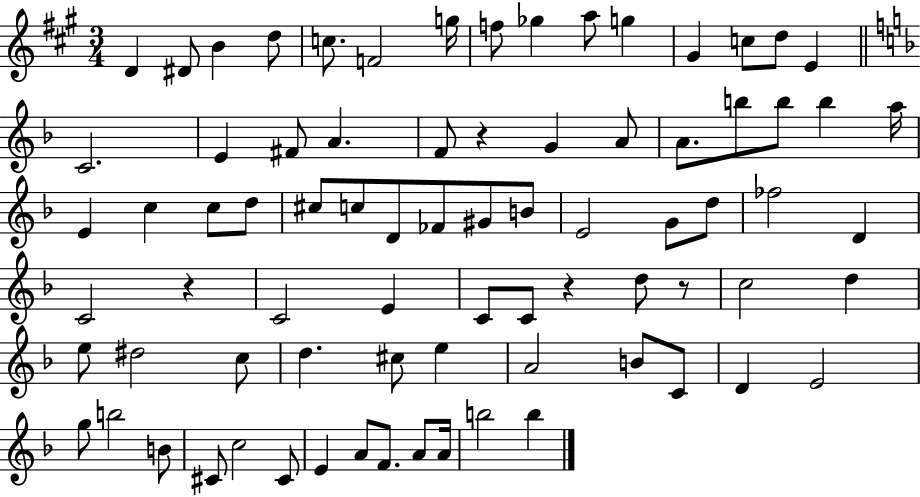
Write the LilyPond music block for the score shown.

{
  \clef treble
  \numericTimeSignature
  \time 3/4
  \key a \major
  d'4 dis'8 b'4 d''8 | c''8. f'2 g''16 | f''8 ges''4 a''8 g''4 | gis'4 c''8 d''8 e'4 | \break \bar "||" \break \key d \minor c'2. | e'4 fis'8 a'4. | f'8 r4 g'4 a'8 | a'8. b''8 b''8 b''4 a''16 | \break e'4 c''4 c''8 d''8 | cis''8 c''8 d'8 fes'8 gis'8 b'8 | e'2 g'8 d''8 | fes''2 d'4 | \break c'2 r4 | c'2 e'4 | c'8 c'8 r4 d''8 r8 | c''2 d''4 | \break e''8 dis''2 c''8 | d''4. cis''8 e''4 | a'2 b'8 c'8 | d'4 e'2 | \break g''8 b''2 b'8 | cis'8 c''2 cis'8 | e'4 a'8 f'8. a'8 a'16 | b''2 b''4 | \break \bar "|."
}